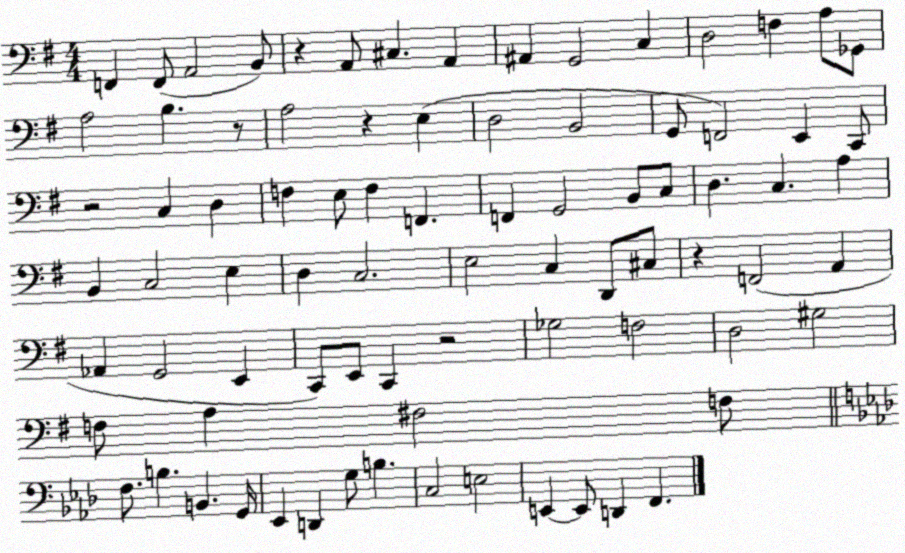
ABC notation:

X:1
T:
M:4/4
L:1/8
K:G clef=bass
=F,,2 (=F,, A,,4 B,,) | z2 A,, ^C,3 A,,2 | ^A,,2 G,,4 C,2 | D,4 =F,2 A, _G,, |
A,4 B,3 z | A,4 z2 (E,2 | D,4 B,,4 | G,, =F,,4) E,,2 C,, |
z4 C,2 D,2 | =F,2 E, =F,2 =F,,3 | =F,,2 G,,4 B,, C, | D,3 C,3 A,2 |
B,,2 C,4 E,2 | D,2 C,6 | E,4 C,2 D,, ^C, | z2 (=F,,4 A,,2 |
_A,,2 G,,4 E,,2 | C,,) E,, C,,2 z4 | _G,4 =F,4 | D,4 ^G,4 |
=F, A,2 ^F,4 =F, ||
K:Fm clef=bass
F,3/2 =B,3 =B,,3 G,,/2 | E,,2 =D,,2 G, =B,3 | C,4 =E,4 | =E,,2- =E,, =D,,2 F,,3 |]